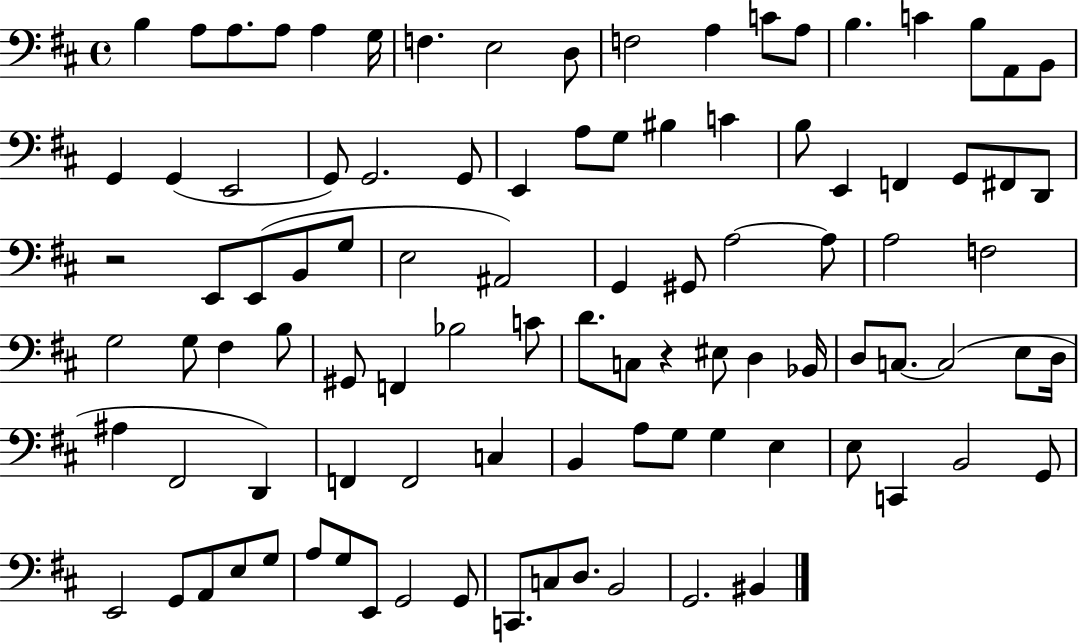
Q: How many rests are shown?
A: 2